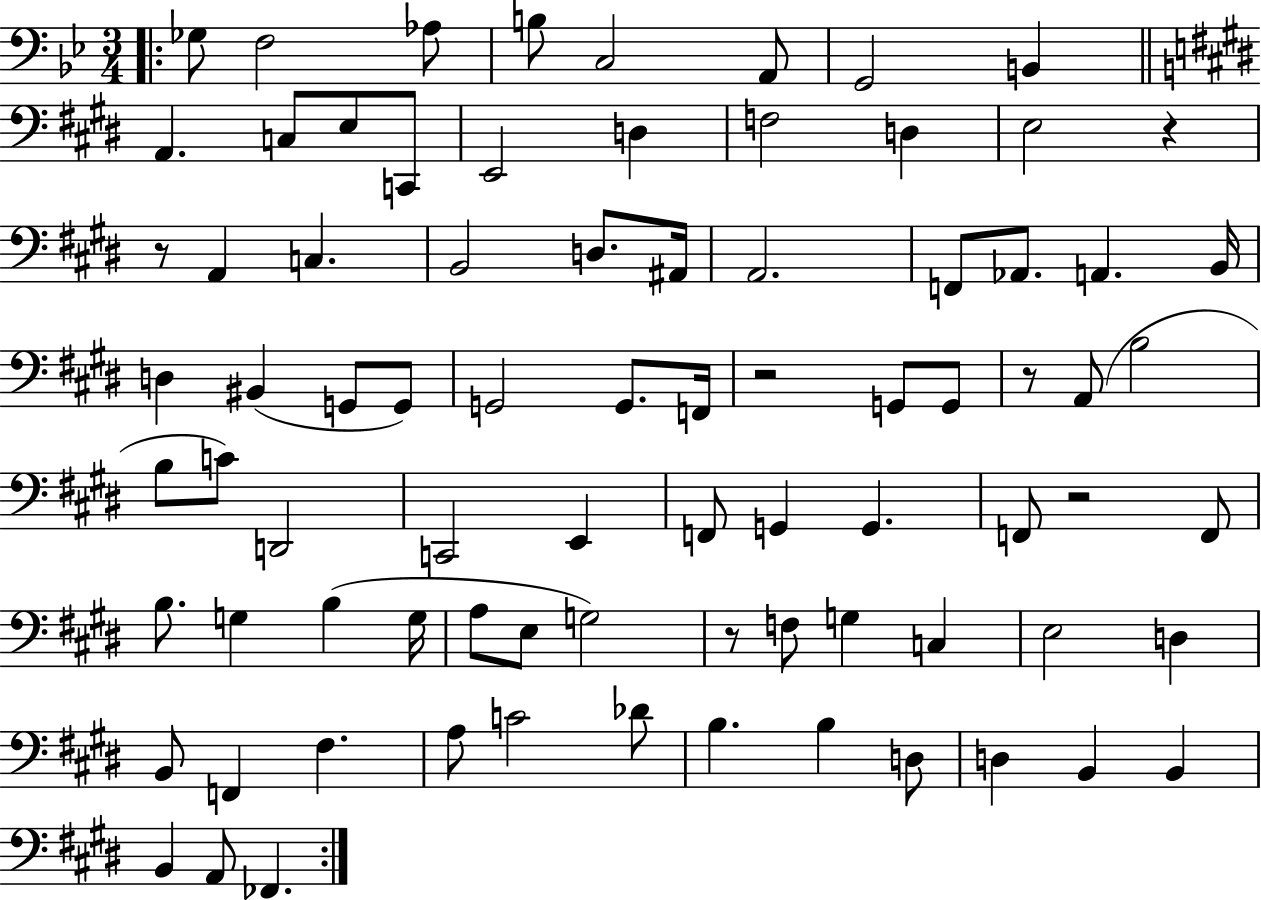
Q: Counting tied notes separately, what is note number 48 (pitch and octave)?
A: F2